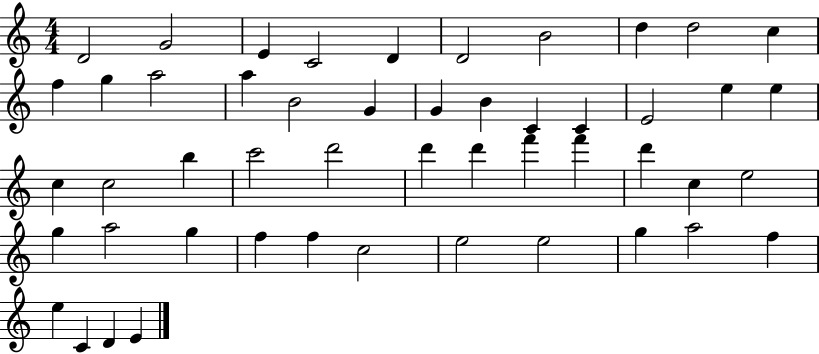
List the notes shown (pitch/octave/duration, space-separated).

D4/h G4/h E4/q C4/h D4/q D4/h B4/h D5/q D5/h C5/q F5/q G5/q A5/h A5/q B4/h G4/q G4/q B4/q C4/q C4/q E4/h E5/q E5/q C5/q C5/h B5/q C6/h D6/h D6/q D6/q F6/q F6/q D6/q C5/q E5/h G5/q A5/h G5/q F5/q F5/q C5/h E5/h E5/h G5/q A5/h F5/q E5/q C4/q D4/q E4/q